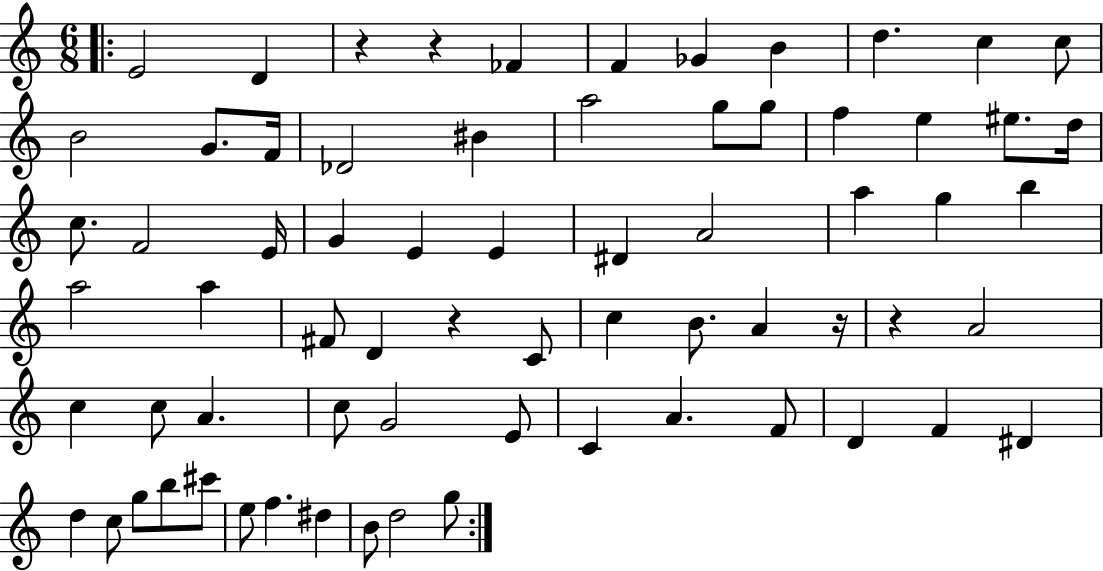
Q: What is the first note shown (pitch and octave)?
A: E4